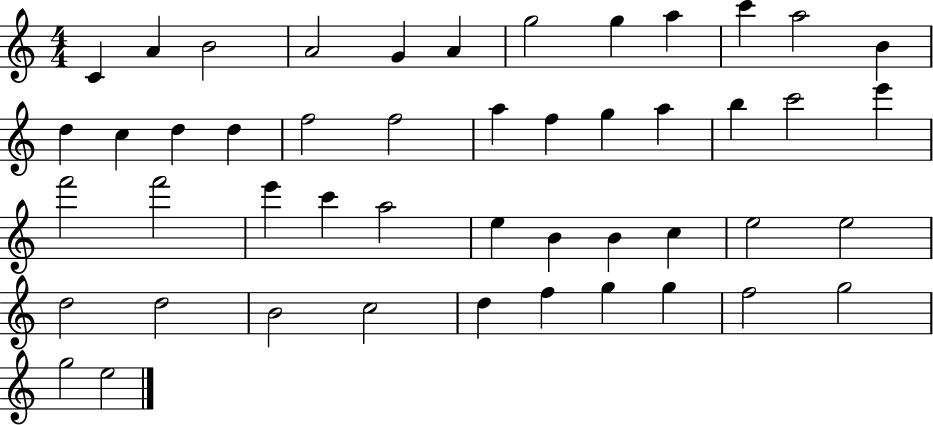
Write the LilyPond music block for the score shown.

{
  \clef treble
  \numericTimeSignature
  \time 4/4
  \key c \major
  c'4 a'4 b'2 | a'2 g'4 a'4 | g''2 g''4 a''4 | c'''4 a''2 b'4 | \break d''4 c''4 d''4 d''4 | f''2 f''2 | a''4 f''4 g''4 a''4 | b''4 c'''2 e'''4 | \break f'''2 f'''2 | e'''4 c'''4 a''2 | e''4 b'4 b'4 c''4 | e''2 e''2 | \break d''2 d''2 | b'2 c''2 | d''4 f''4 g''4 g''4 | f''2 g''2 | \break g''2 e''2 | \bar "|."
}